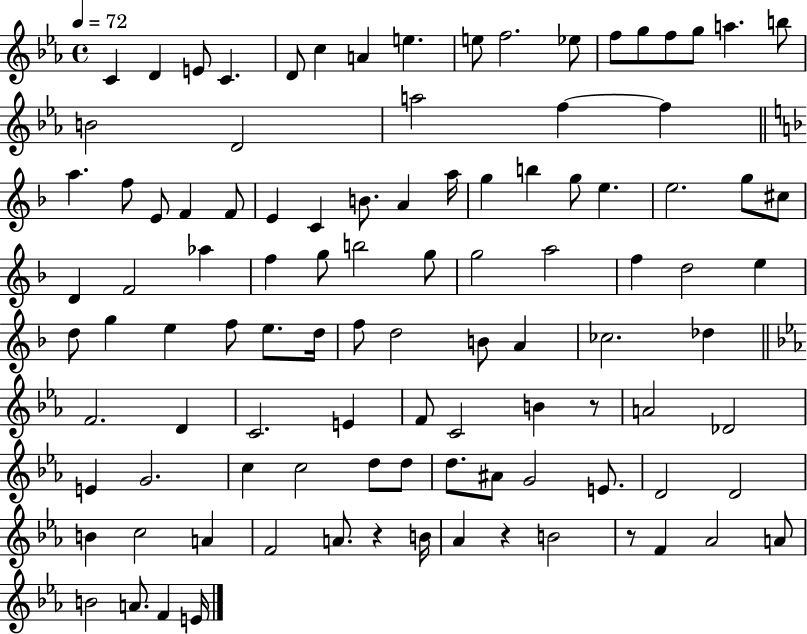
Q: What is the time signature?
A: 4/4